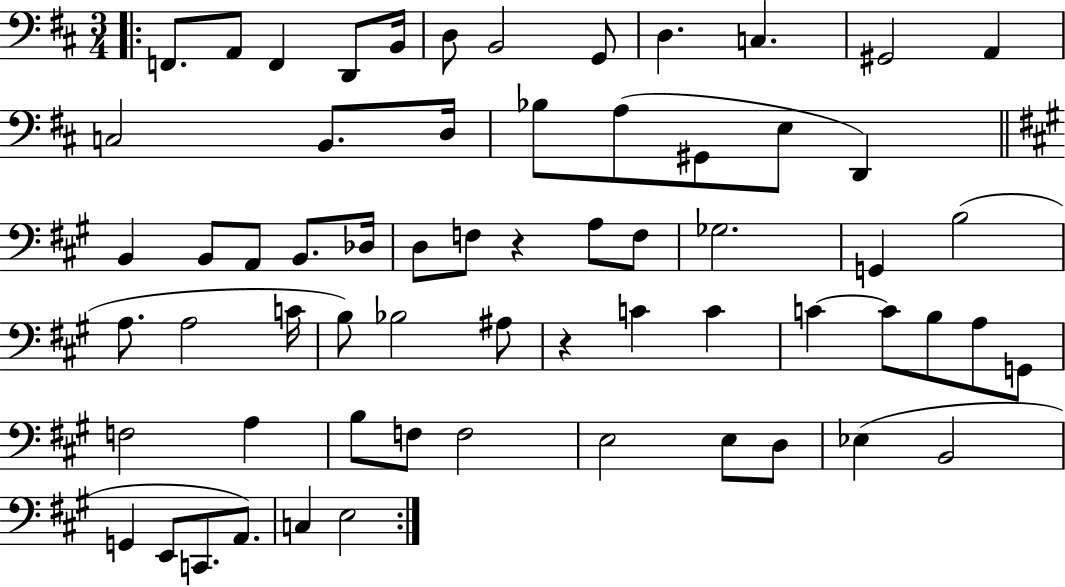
F2/e. A2/e F2/q D2/e B2/s D3/e B2/h G2/e D3/q. C3/q. G#2/h A2/q C3/h B2/e. D3/s Bb3/e A3/e G#2/e E3/e D2/q B2/q B2/e A2/e B2/e. Db3/s D3/e F3/e R/q A3/e F3/e Gb3/h. G2/q B3/h A3/e. A3/h C4/s B3/e Bb3/h A#3/e R/q C4/q C4/q C4/q C4/e B3/e A3/e G2/e F3/h A3/q B3/e F3/e F3/h E3/h E3/e D3/e Eb3/q B2/h G2/q E2/e C2/e. A2/e. C3/q E3/h